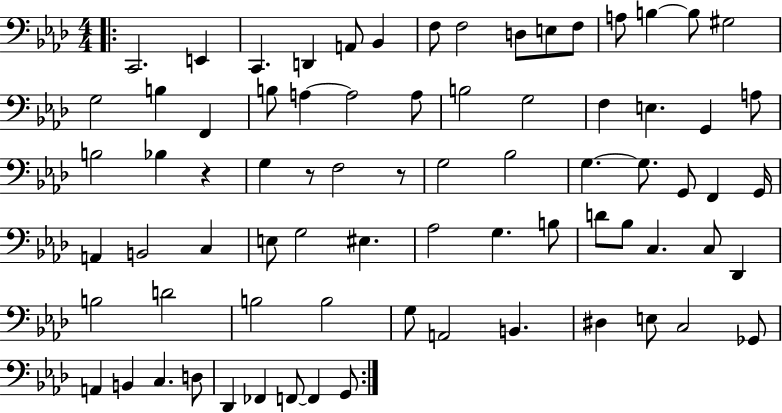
C2/h. E2/q C2/q. D2/q A2/e Bb2/q F3/e F3/h D3/e E3/e F3/e A3/e B3/q B3/e G#3/h G3/h B3/q F2/q B3/e A3/q A3/h A3/e B3/h G3/h F3/q E3/q. G2/q A3/e B3/h Bb3/q R/q G3/q R/e F3/h R/e G3/h Bb3/h G3/q. G3/e. G2/e F2/q G2/s A2/q B2/h C3/q E3/e G3/h E#3/q. Ab3/h G3/q. B3/e D4/e Bb3/e C3/q. C3/e Db2/q B3/h D4/h B3/h B3/h G3/e A2/h B2/q. D#3/q E3/e C3/h Gb2/e A2/q B2/q C3/q. D3/e Db2/q Fb2/q F2/e F2/q G2/e